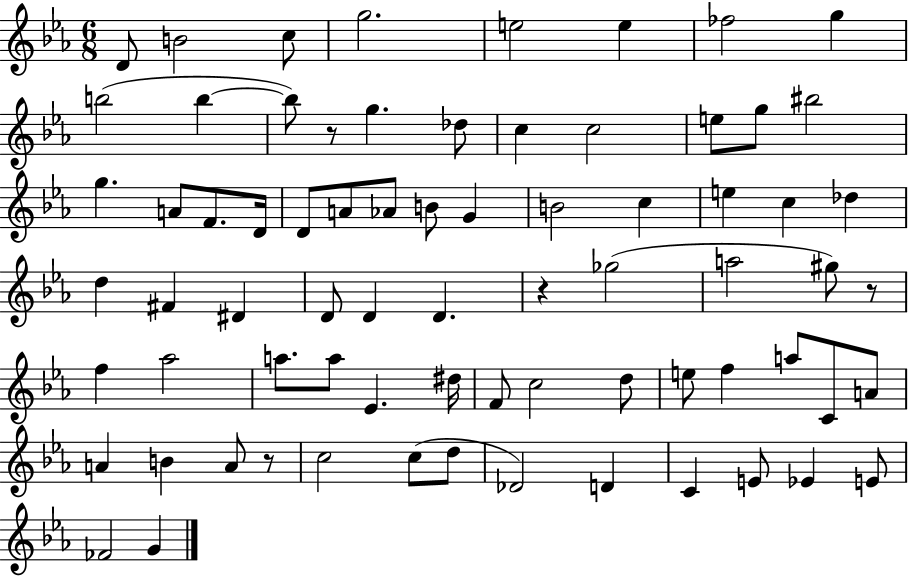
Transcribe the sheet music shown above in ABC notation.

X:1
T:
M:6/8
L:1/8
K:Eb
D =B4 c | g6 | =e4 =e2 | _f4 g2 |
(=b4 =b2- | =b) z g3 _d | c2 c4 | =e g ^b4 |
g3 =A F3/2 D/2 | D =A _A =B G2 | =B4 c2 | =e2 c2 _d2 |
d2 ^F2 ^D2 | D D2 D3 | z2 (_g4 | =a4 ^g) z |
f2 a4 | =a3/2 =a E3 ^d/2 | F c4 d | =e f2 =a C =A |
=A2 =B2 =A z | c4 (c d | _D4) =D2 | C2 =E _E2 =E |
_F4 G2 |]